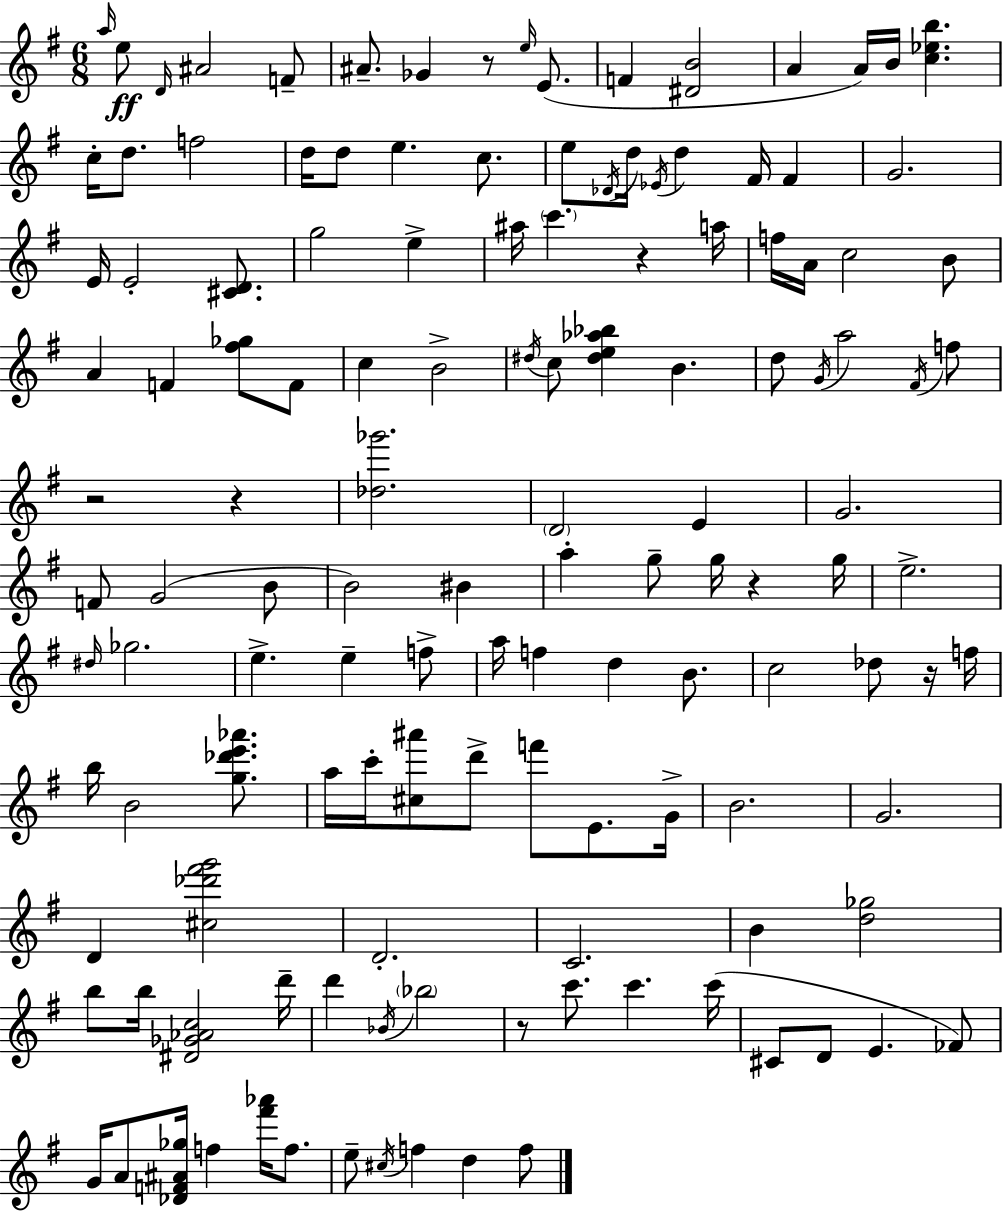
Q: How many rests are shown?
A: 7